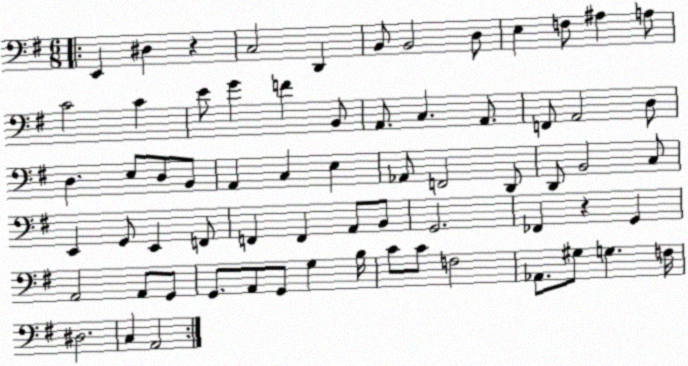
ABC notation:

X:1
T:
M:6/8
L:1/8
K:G clef=bass
|: E,,2 ^D,2 z2 | C,4 D,,2 | B,, B,,4 D, | E,2 =F, ^A,2 =A, |
C4 C2 | E G2 =F2 B,, | A,,3/2 C,3 A,,3/2 | =F,, A,,4 D, |
D,3 E, D, B,, | A,,2 C,2 E,2 | _A,, =F,,4 D,, | D,, B,,4 C, |
E,,2 G,, E,,2 =F,, | =F,,2 =F,,2 A,, B,, | G,,6 | _F,,2 z2 G,,2 |
A,,4 A,, G,, | G,,3/2 A,, G,, G,2 B,/2 | C C =F,4 | _A,,3/2 ^G, =G,3 =F,/2 |
^D,6 | C,2 A,,4 :|